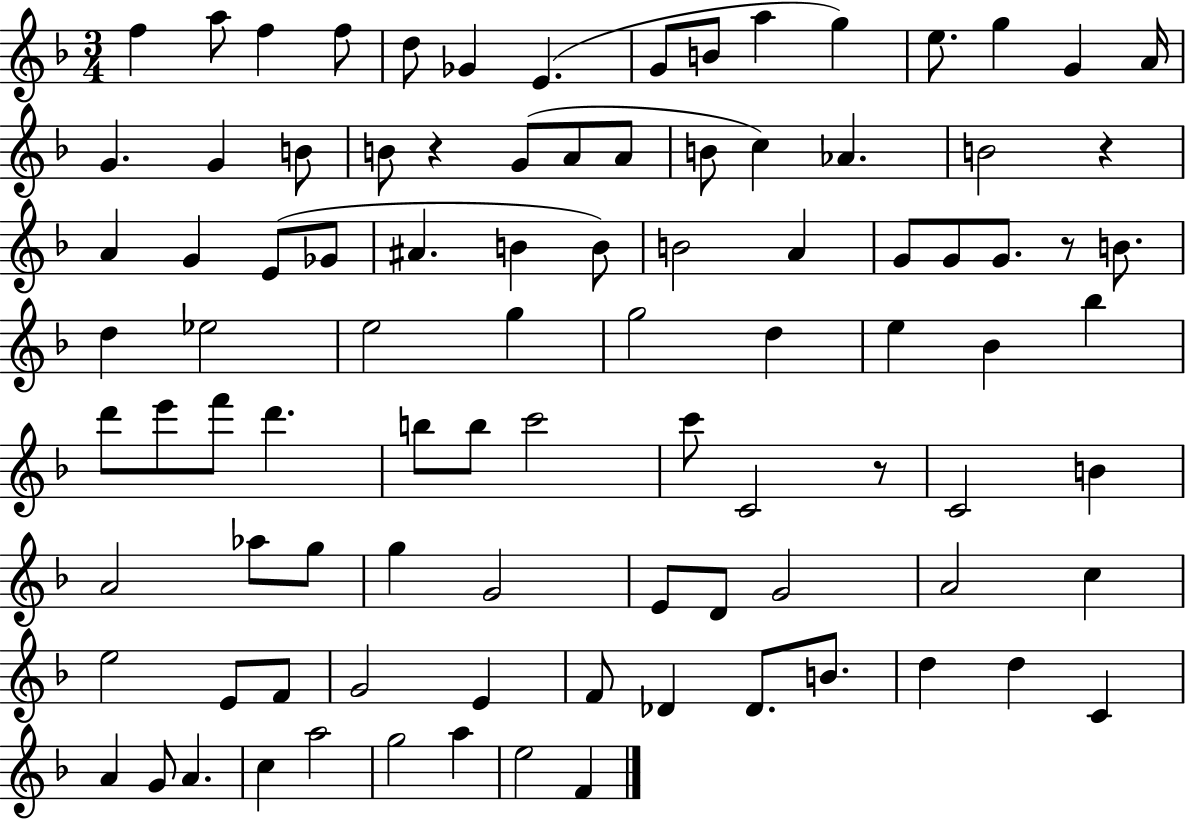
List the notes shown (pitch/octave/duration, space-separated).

F5/q A5/e F5/q F5/e D5/e Gb4/q E4/q. G4/e B4/e A5/q G5/q E5/e. G5/q G4/q A4/s G4/q. G4/q B4/e B4/e R/q G4/e A4/e A4/e B4/e C5/q Ab4/q. B4/h R/q A4/q G4/q E4/e Gb4/e A#4/q. B4/q B4/e B4/h A4/q G4/e G4/e G4/e. R/e B4/e. D5/q Eb5/h E5/h G5/q G5/h D5/q E5/q Bb4/q Bb5/q D6/e E6/e F6/e D6/q. B5/e B5/e C6/h C6/e C4/h R/e C4/h B4/q A4/h Ab5/e G5/e G5/q G4/h E4/e D4/e G4/h A4/h C5/q E5/h E4/e F4/e G4/h E4/q F4/e Db4/q Db4/e. B4/e. D5/q D5/q C4/q A4/q G4/e A4/q. C5/q A5/h G5/h A5/q E5/h F4/q